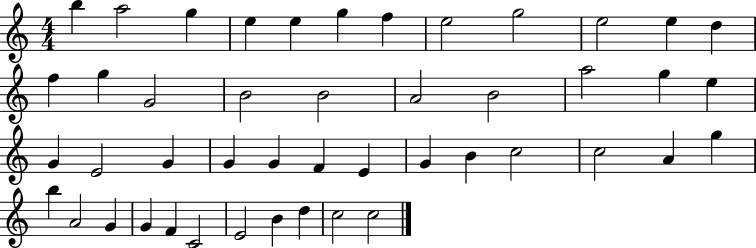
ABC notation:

X:1
T:
M:4/4
L:1/8
K:C
b2 a4 g2 | e2 e2 g2 f2 | e4 g4 | e4 e2 d2 |
f2 g2 G4 | B4 B4 | A4 B4 | a4 g2 e2 |
G2 E4 G2 | G2 G2 F2 E2 | G2 B2 c4 | c4 A2 g2 |
b2 A4 G2 | G2 F2 C4 | E4 B2 d2 | c4 c4 |]